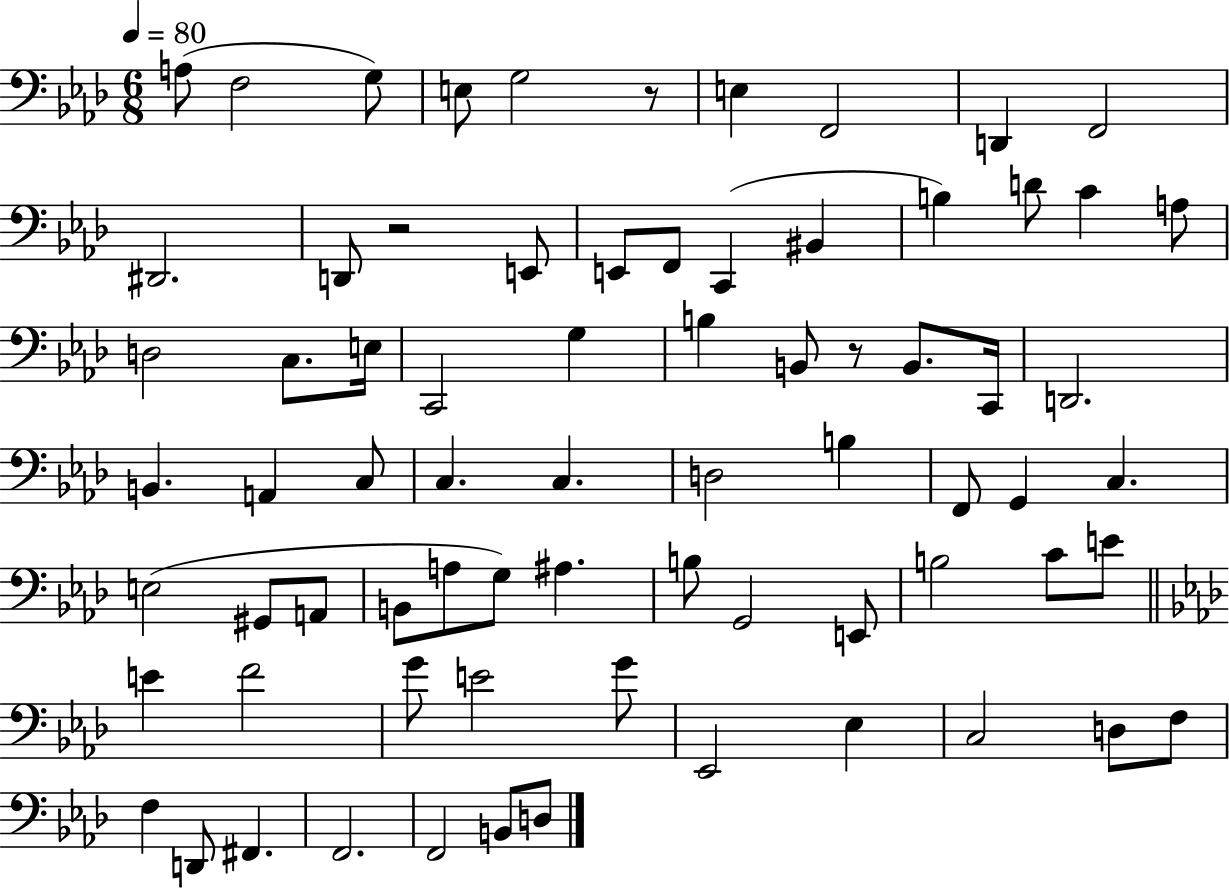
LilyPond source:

{
  \clef bass
  \numericTimeSignature
  \time 6/8
  \key aes \major
  \tempo 4 = 80
  a8( f2 g8) | e8 g2 r8 | e4 f,2 | d,4 f,2 | \break dis,2. | d,8 r2 e,8 | e,8 f,8 c,4( bis,4 | b4) d'8 c'4 a8 | \break d2 c8. e16 | c,2 g4 | b4 b,8 r8 b,8. c,16 | d,2. | \break b,4. a,4 c8 | c4. c4. | d2 b4 | f,8 g,4 c4. | \break e2( gis,8 a,8 | b,8 a8 g8) ais4. | b8 g,2 e,8 | b2 c'8 e'8 | \break \bar "||" \break \key aes \major e'4 f'2 | g'8 e'2 g'8 | ees,2 ees4 | c2 d8 f8 | \break f4 d,8 fis,4. | f,2. | f,2 b,8 d8 | \bar "|."
}